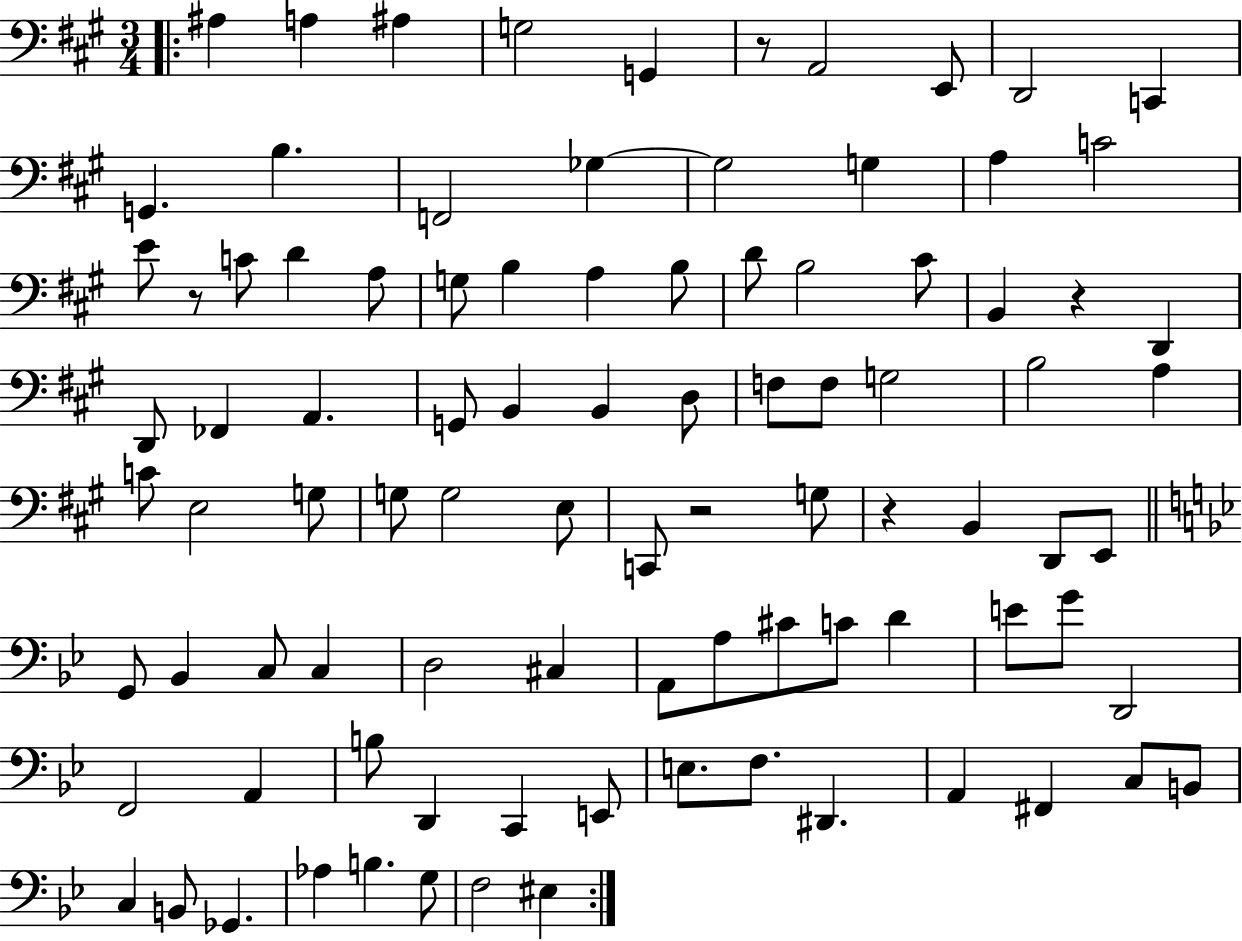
{
  \clef bass
  \numericTimeSignature
  \time 3/4
  \key a \major
  \repeat volta 2 { \bar ".|:" ais4 a4 ais4 | g2 g,4 | r8 a,2 e,8 | d,2 c,4 | \break g,4. b4. | f,2 ges4~ | ges2 g4 | a4 c'2 | \break e'8 r8 c'8 d'4 a8 | g8 b4 a4 b8 | d'8 b2 cis'8 | b,4 r4 d,4 | \break d,8 fes,4 a,4. | g,8 b,4 b,4 d8 | f8 f8 g2 | b2 a4 | \break c'8 e2 g8 | g8 g2 e8 | c,8 r2 g8 | r4 b,4 d,8 e,8 | \break \bar "||" \break \key bes \major g,8 bes,4 c8 c4 | d2 cis4 | a,8 a8 cis'8 c'8 d'4 | e'8 g'8 d,2 | \break f,2 a,4 | b8 d,4 c,4 e,8 | e8. f8. dis,4. | a,4 fis,4 c8 b,8 | \break c4 b,8 ges,4. | aes4 b4. g8 | f2 eis4 | }
}